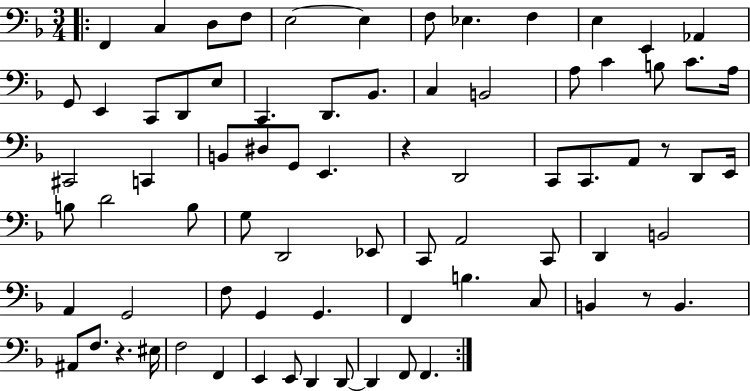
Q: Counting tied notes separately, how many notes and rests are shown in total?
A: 76